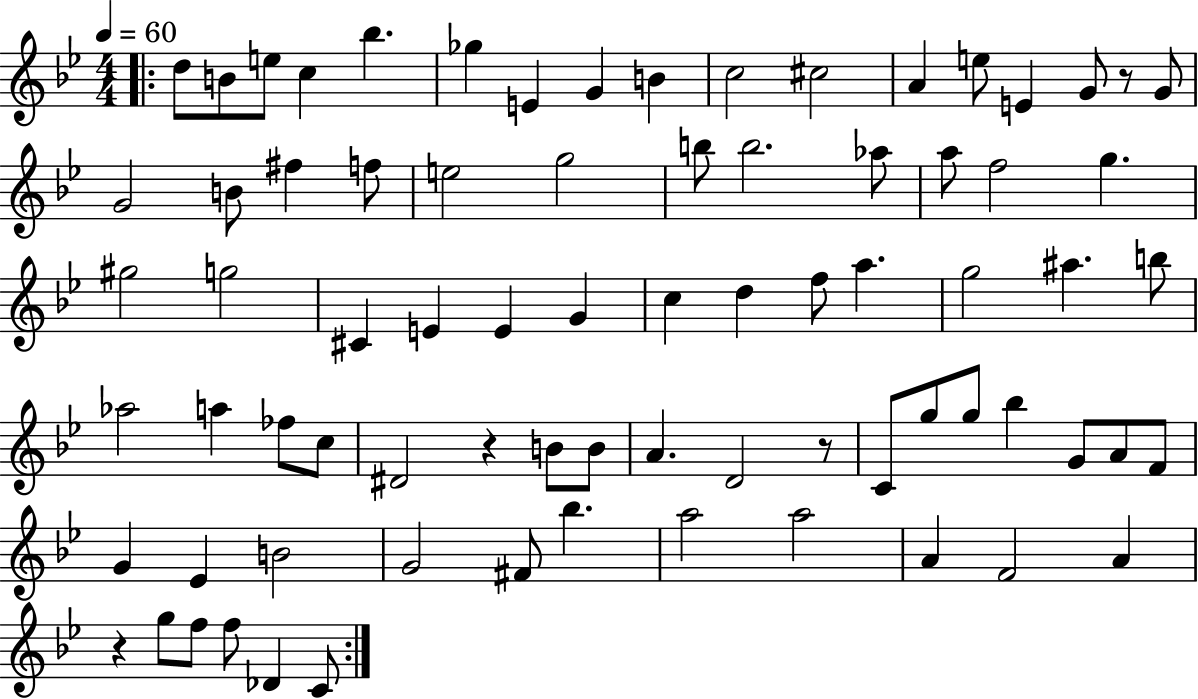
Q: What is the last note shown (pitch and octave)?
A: C4